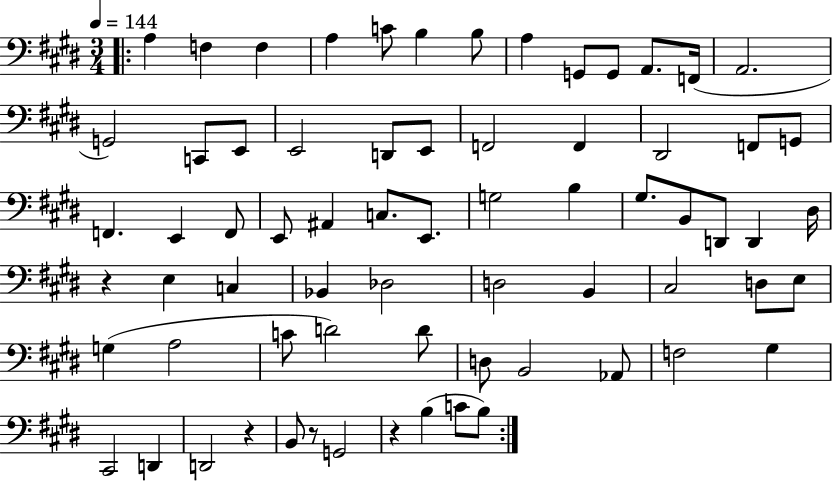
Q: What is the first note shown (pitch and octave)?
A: A3